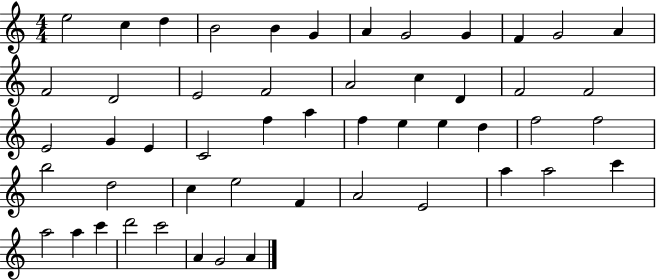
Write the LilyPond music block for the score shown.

{
  \clef treble
  \numericTimeSignature
  \time 4/4
  \key c \major
  e''2 c''4 d''4 | b'2 b'4 g'4 | a'4 g'2 g'4 | f'4 g'2 a'4 | \break f'2 d'2 | e'2 f'2 | a'2 c''4 d'4 | f'2 f'2 | \break e'2 g'4 e'4 | c'2 f''4 a''4 | f''4 e''4 e''4 d''4 | f''2 f''2 | \break b''2 d''2 | c''4 e''2 f'4 | a'2 e'2 | a''4 a''2 c'''4 | \break a''2 a''4 c'''4 | d'''2 c'''2 | a'4 g'2 a'4 | \bar "|."
}